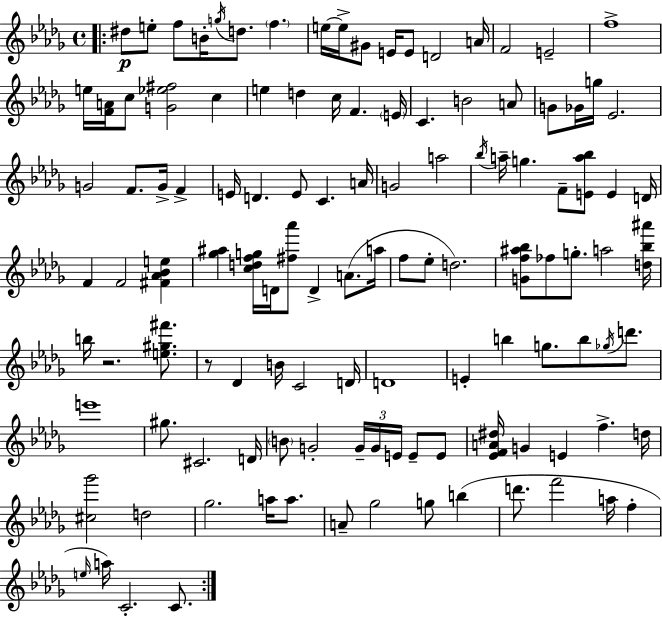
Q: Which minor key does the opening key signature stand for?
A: Bb minor